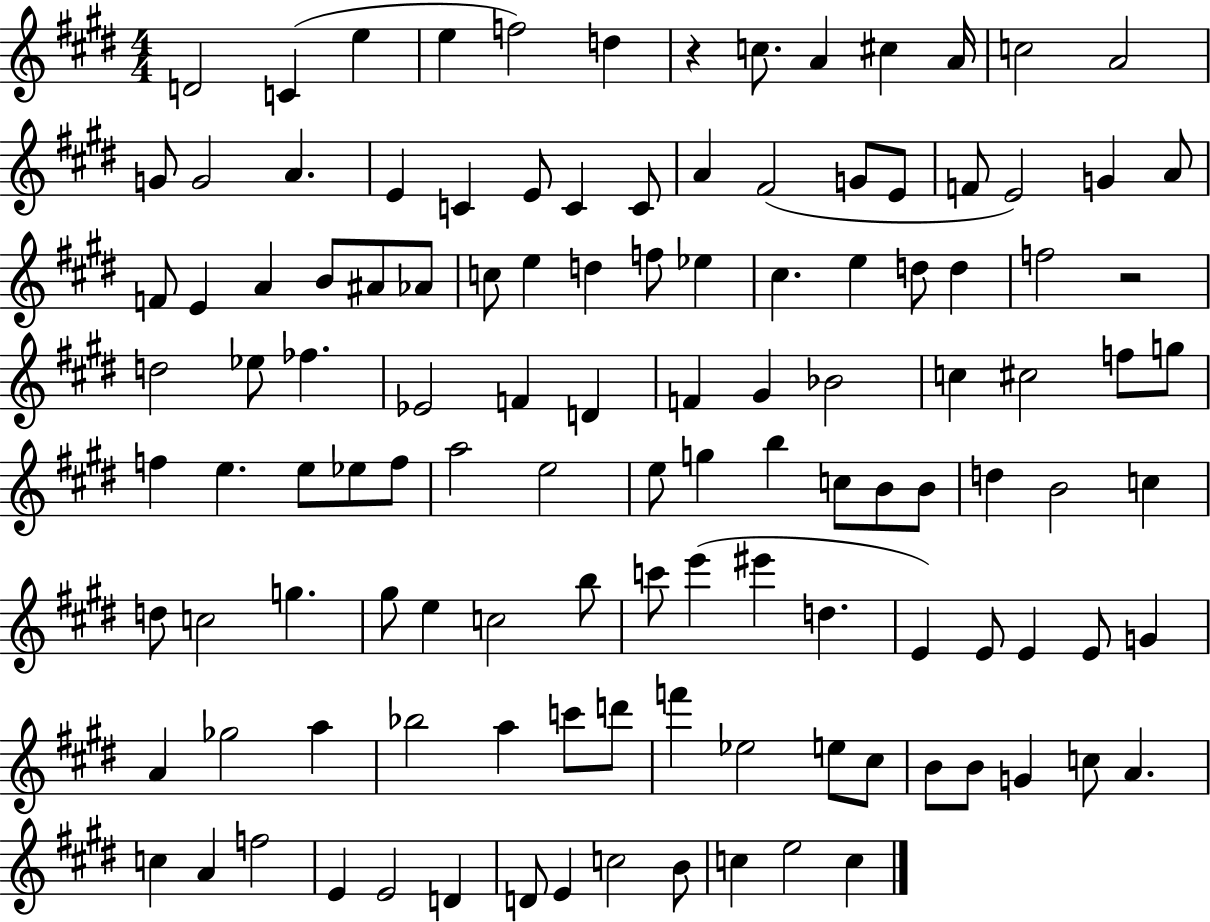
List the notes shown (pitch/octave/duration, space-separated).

D4/h C4/q E5/q E5/q F5/h D5/q R/q C5/e. A4/q C#5/q A4/s C5/h A4/h G4/e G4/h A4/q. E4/q C4/q E4/e C4/q C4/e A4/q F#4/h G4/e E4/e F4/e E4/h G4/q A4/e F4/e E4/q A4/q B4/e A#4/e Ab4/e C5/e E5/q D5/q F5/e Eb5/q C#5/q. E5/q D5/e D5/q F5/h R/h D5/h Eb5/e Fb5/q. Eb4/h F4/q D4/q F4/q G#4/q Bb4/h C5/q C#5/h F5/e G5/e F5/q E5/q. E5/e Eb5/e F5/e A5/h E5/h E5/e G5/q B5/q C5/e B4/e B4/e D5/q B4/h C5/q D5/e C5/h G5/q. G#5/e E5/q C5/h B5/e C6/e E6/q E#6/q D5/q. E4/q E4/e E4/q E4/e G4/q A4/q Gb5/h A5/q Bb5/h A5/q C6/e D6/e F6/q Eb5/h E5/e C#5/e B4/e B4/e G4/q C5/e A4/q. C5/q A4/q F5/h E4/q E4/h D4/q D4/e E4/q C5/h B4/e C5/q E5/h C5/q